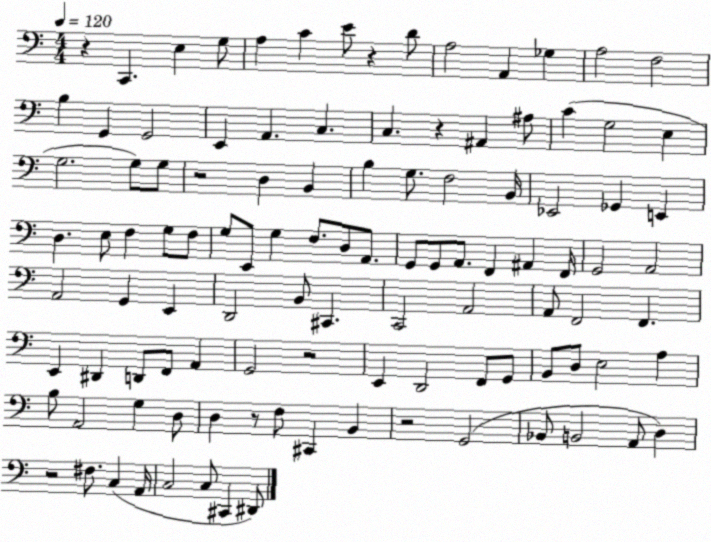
X:1
T:
M:4/4
L:1/8
Q:1/4=120
K:C clef=bass
z2 C,,3 E,2 G, | A,2 C2 E z2 D | A,4 A,,2 _G,2 | A,4 F,4 |
B,2 G,,2 G,,4 | E,,2 A,,3 C,3 | C,3 z2 ^A,,2 ^A, | (C2 G,4 E,2 |
G,6 G,) G, | z4 D,2 B,,2 | B,2 G,3/2 F,4 B,,/2 | _E,,4 _G,,2 =E,,2 |
D,3 E, F,2 G, F, | G, E,, G,2 F,3/2 D, A,,3/2 | G,, G,, A,,3/2 F,,2 ^A,,2 F,,/2 | G,,4 A,,4 |
A,,4 G,,2 E,,2 | D,,4 B,, ^C,,3 | C,,4 A,,4 | A,, F,,4 F,,3 |
E,,2 ^D,,2 =D,, F,, A,,2 | G,,4 z4 | E,,2 D,,4 F,, G,, | B,, D, E,4 A,2 |
B, A,,4 G,2 D, | D,2 z F, ^C,,2 B,,2 | z4 (G,,4 | _B,, =B,,4 A,, D,2) |
z4 ^F,3/2 (C,2 A,,/2 | C,4 C, ^C,,2 ^D,,) |]